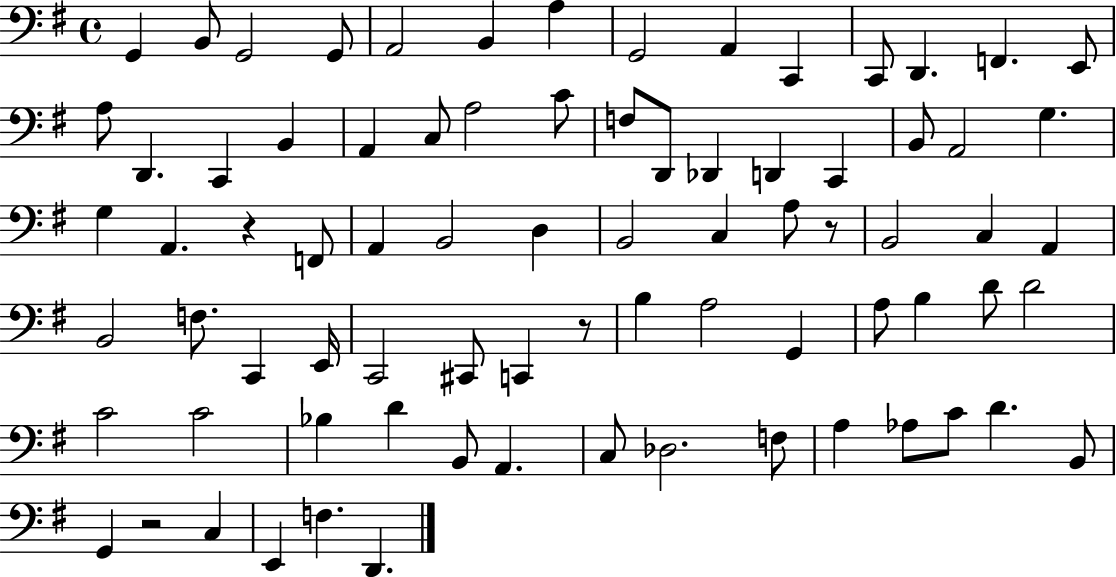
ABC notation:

X:1
T:
M:C
L:1/8
K:G clef=bass
G,,2 B,, G,,4 G,, | A,,4 B,,2 A,2 | G,,4 A,,2 C,,2 | C,, D,,3 =F,,3 E,, |
A, D,,3 C,,2 B,,2 | A,,2 C, A,4 C | =F, D,, _D,,2 =D,,2 C,,2 | B,, A,,4 G,3 |
G,2 A,,3 z2 =F,, | A,,2 B,,4 D,2 | B,,4 C,2 A, z | B,,4 C,2 A,,2 |
B,,4 =F,3/2 C,,2 E,,/2 | C,,4 ^C,, =C,,2 z | B,2 A,4 G,,2 | A, B,2 D D4 |
C4 C4 | _B,2 D2 =B,, A,,3 | C, _D,6 =F, | A,2 _A, C D3 B,, |
G,,2 z4 C,2 | E,,2 =F,3 D,,3 |]